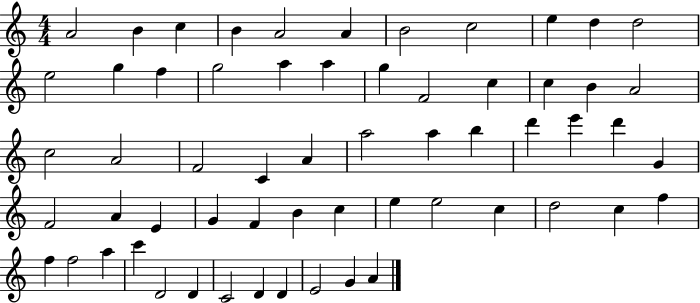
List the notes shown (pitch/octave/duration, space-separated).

A4/h B4/q C5/q B4/q A4/h A4/q B4/h C5/h E5/q D5/q D5/h E5/h G5/q F5/q G5/h A5/q A5/q G5/q F4/h C5/q C5/q B4/q A4/h C5/h A4/h F4/h C4/q A4/q A5/h A5/q B5/q D6/q E6/q D6/q G4/q F4/h A4/q E4/q G4/q F4/q B4/q C5/q E5/q E5/h C5/q D5/h C5/q F5/q F5/q F5/h A5/q C6/q D4/h D4/q C4/h D4/q D4/q E4/h G4/q A4/q